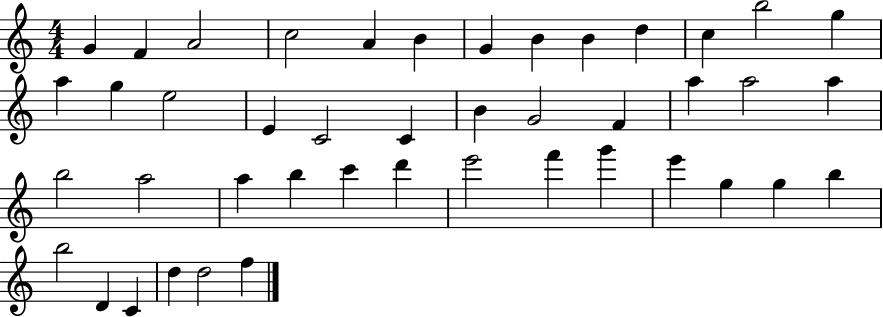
X:1
T:
M:4/4
L:1/8
K:C
G2 F2 A4 | c4 A2 B2 | G2 B2 B2 d2 | c2 b4 g2 |
a2 g2 e4 | E2 C4 C2 | B2 G4 F2 | a2 a4 a2 |
b4 a4 | a2 b2 c'2 d'2 | e'4 f'2 g'2 | e'2 g2 g2 b2 |
b4 D2 C2 | d2 d4 f2 |]